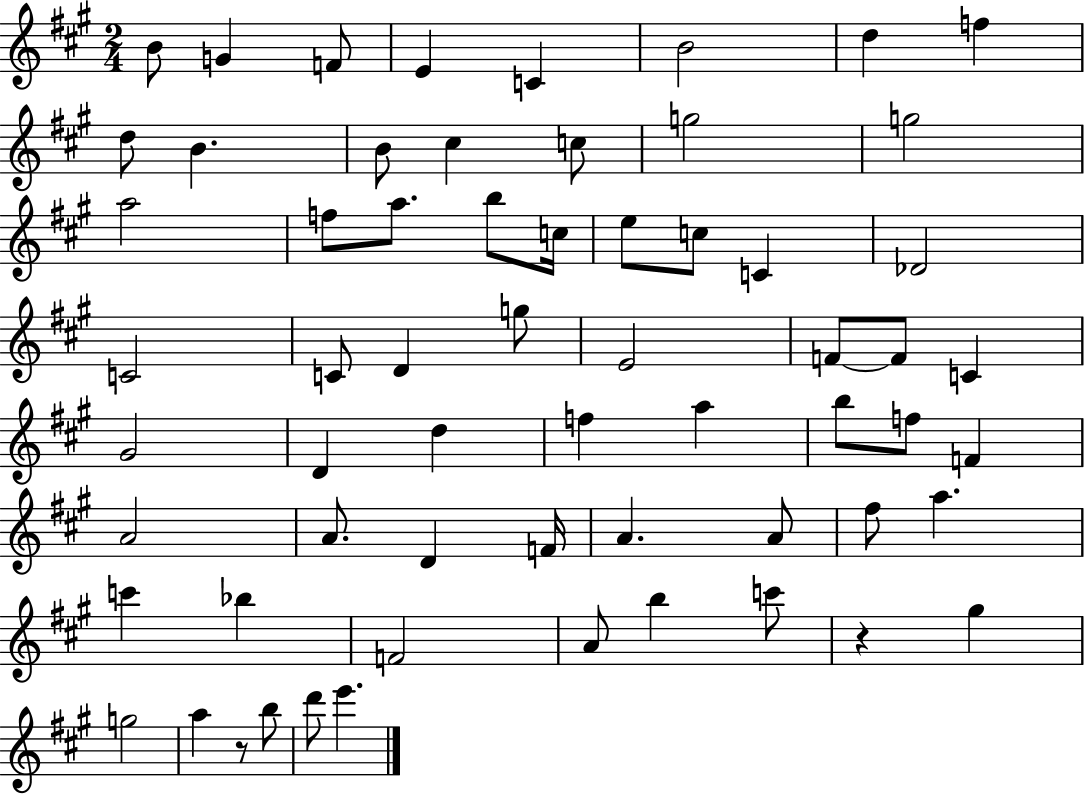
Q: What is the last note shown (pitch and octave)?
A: E6